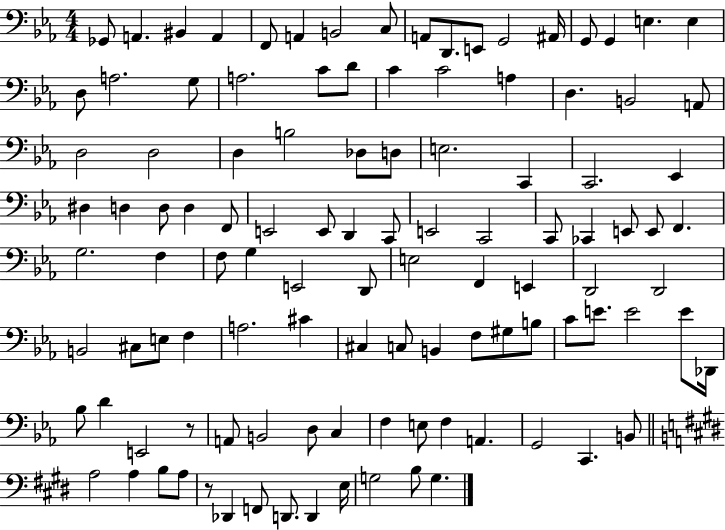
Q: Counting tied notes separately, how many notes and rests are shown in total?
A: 111